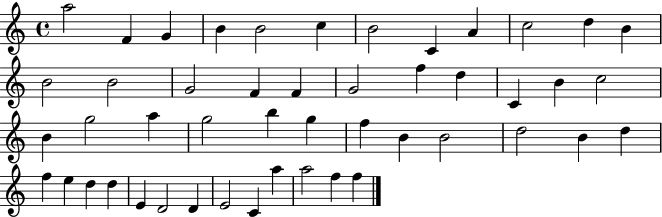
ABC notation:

X:1
T:
M:C
L:1/8
K:C
a4 F2 G2 | B2 B4 c2 | B4 C2 A2 | c4 d2 B2 |
B4 B4 | G4 F2 F2 | G4 f2 d2 | C2 B2 c4 |
B2 g4 a2 | g4 b2 g2 | f2 B2 B4 | d4 B2 d2 |
f2 e2 d2 d2 | E2 D4 D2 | E4 C2 a2 | a4 f2 f2 |]